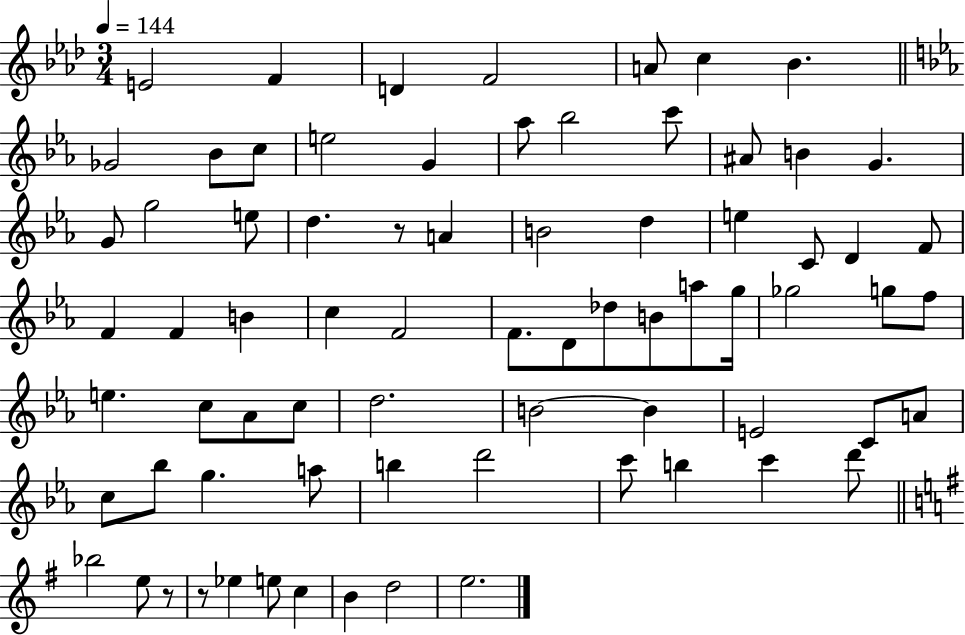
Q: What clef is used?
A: treble